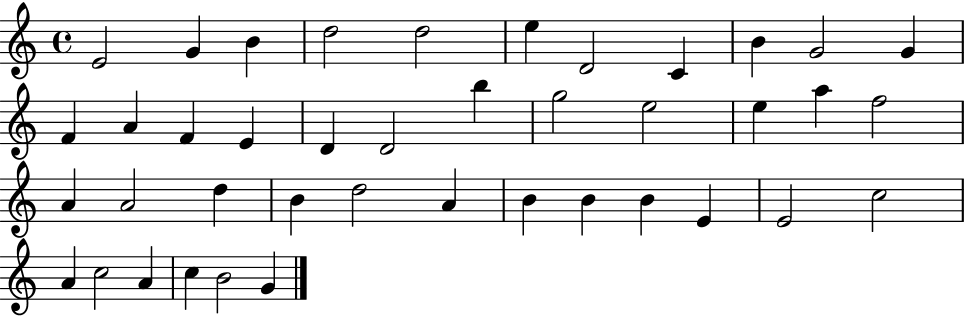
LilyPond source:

{
  \clef treble
  \time 4/4
  \defaultTimeSignature
  \key c \major
  e'2 g'4 b'4 | d''2 d''2 | e''4 d'2 c'4 | b'4 g'2 g'4 | \break f'4 a'4 f'4 e'4 | d'4 d'2 b''4 | g''2 e''2 | e''4 a''4 f''2 | \break a'4 a'2 d''4 | b'4 d''2 a'4 | b'4 b'4 b'4 e'4 | e'2 c''2 | \break a'4 c''2 a'4 | c''4 b'2 g'4 | \bar "|."
}